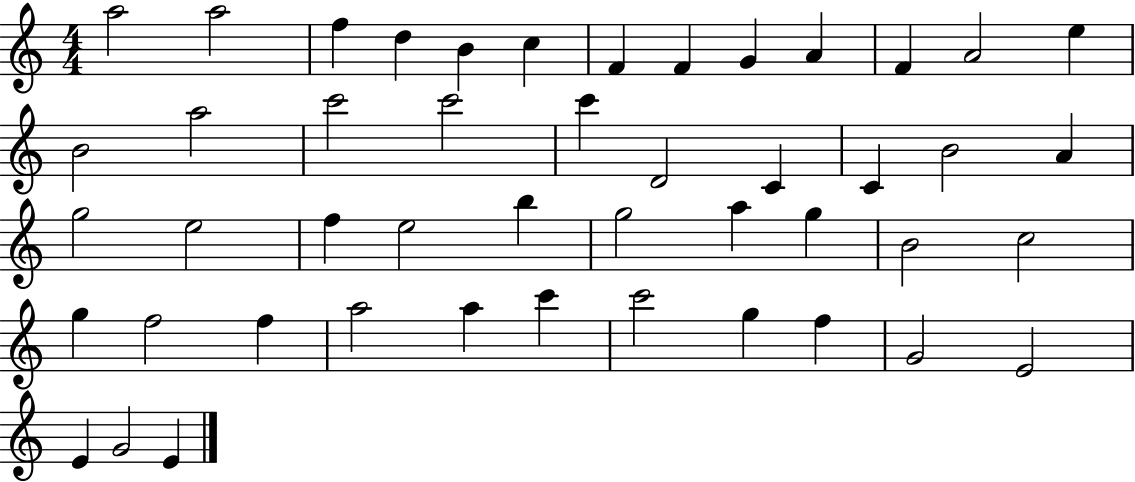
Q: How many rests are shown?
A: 0